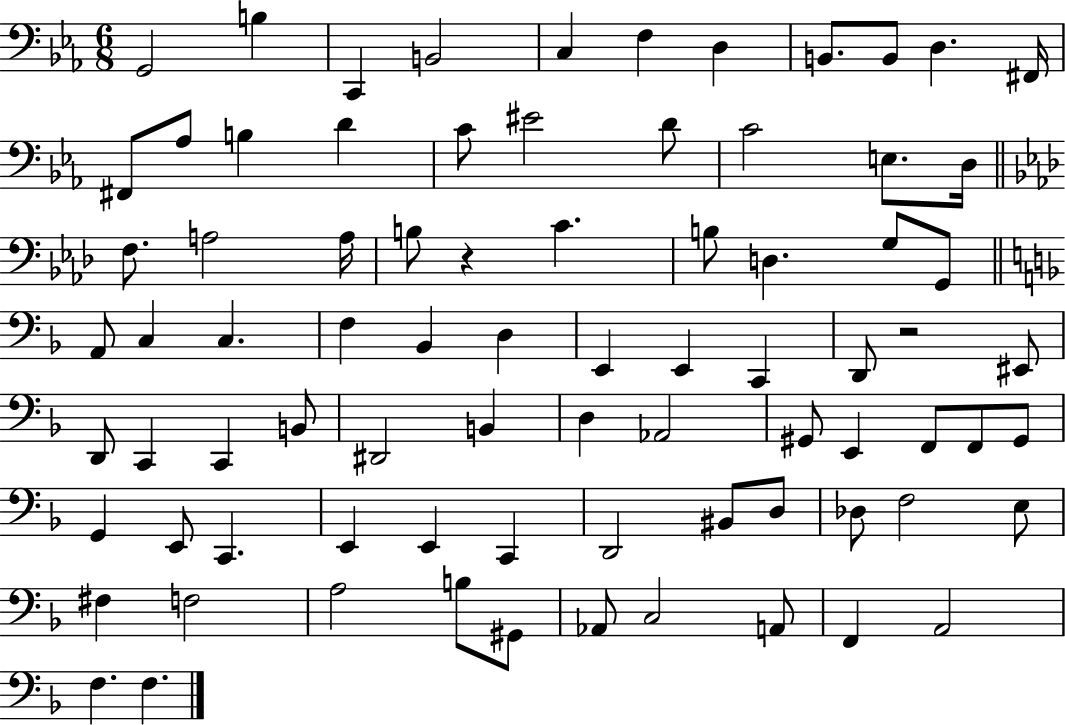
X:1
T:
M:6/8
L:1/8
K:Eb clef=bass
G,,4 =B,2 | C,,2 =B,,4 | C,2 F,2 D,2 | =B,,3/2 =B,, D,3 ^F,,/2 |
^F,, A, =B,2 D2 | C ^E4 D | C4 =E,3/2 D,/2 ||
K:Fm clef=bass
F,3/2 =A,4 =A,/2 | =B, z2 C3 | =B, =D,3 G, G,, ||
K:F clef=bass
A,, C,2 C,3 | F,2 B,,2 D,2 | E,,2 E,,2 C,,2 | D,, z4 ^E,, |
D,, C,,2 C,,2 =B,, | ^D,,4 =B,,2 | D,2 _A,,4 | ^G,, E,,2 F,, F,, ^G,, |
G,,2 E,, C,,3 | E,,2 E,,2 C,,2 | D,,4 ^B,, D, | _D, F,4 E, |
^F,2 =F,4 | A,4 =B, ^G,, | _A,, C,4 =A,, | F,,2 A,,4 |
F,3 F,3 |]